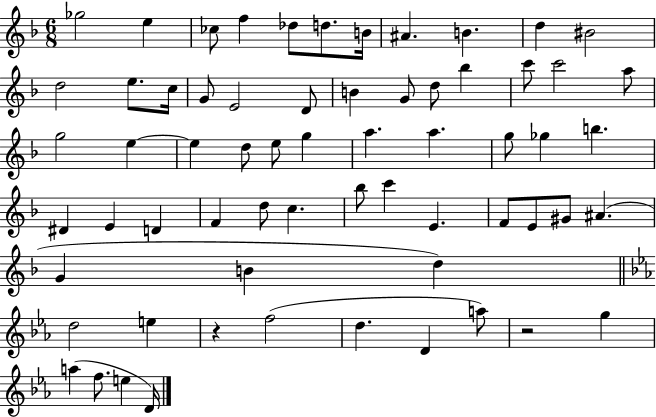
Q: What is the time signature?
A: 6/8